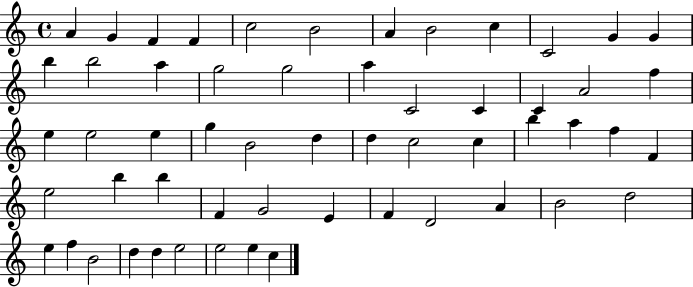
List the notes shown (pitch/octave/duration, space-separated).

A4/q G4/q F4/q F4/q C5/h B4/h A4/q B4/h C5/q C4/h G4/q G4/q B5/q B5/h A5/q G5/h G5/h A5/q C4/h C4/q C4/q A4/h F5/q E5/q E5/h E5/q G5/q B4/h D5/q D5/q C5/h C5/q B5/q A5/q F5/q F4/q E5/h B5/q B5/q F4/q G4/h E4/q F4/q D4/h A4/q B4/h D5/h E5/q F5/q B4/h D5/q D5/q E5/h E5/h E5/q C5/q